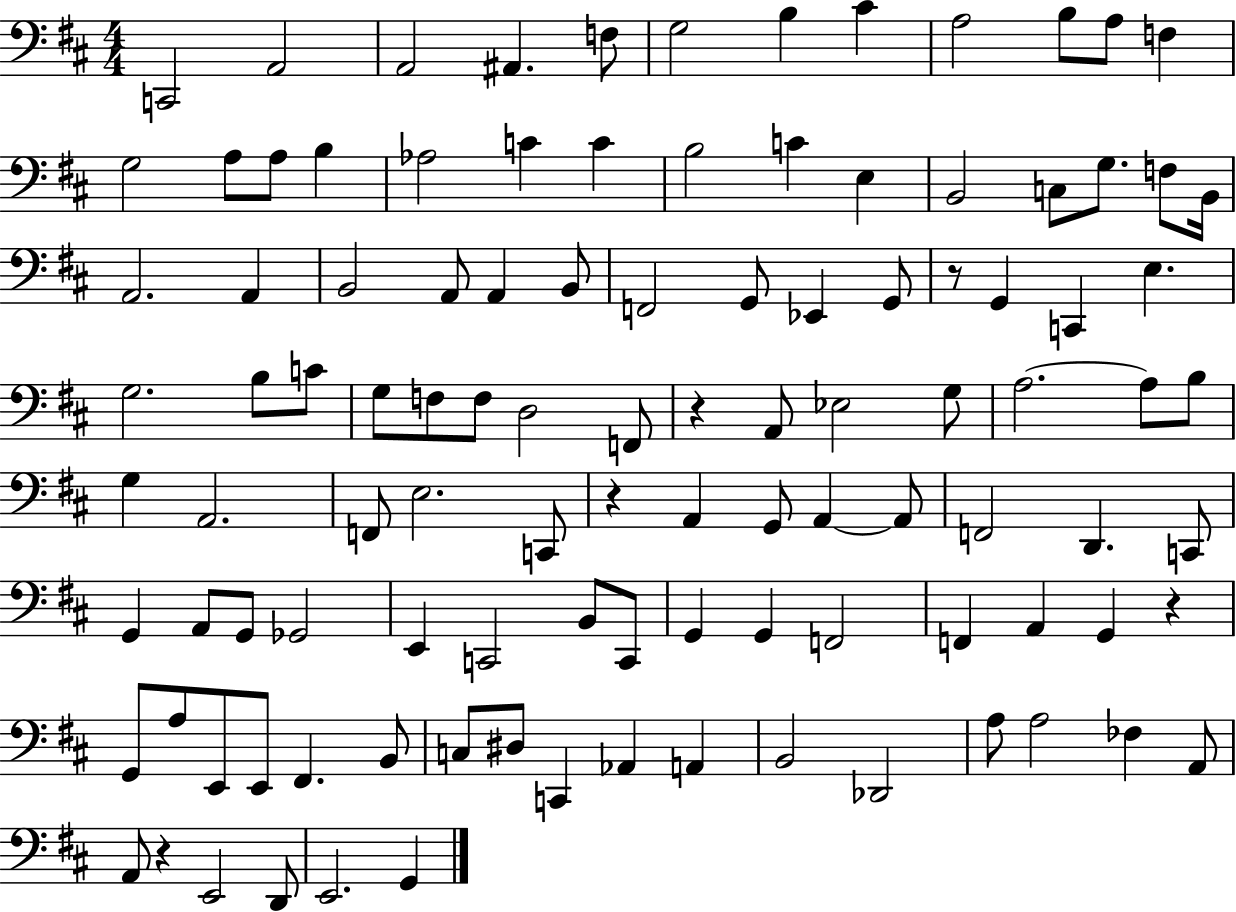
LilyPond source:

{
  \clef bass
  \numericTimeSignature
  \time 4/4
  \key d \major
  c,2 a,2 | a,2 ais,4. f8 | g2 b4 cis'4 | a2 b8 a8 f4 | \break g2 a8 a8 b4 | aes2 c'4 c'4 | b2 c'4 e4 | b,2 c8 g8. f8 b,16 | \break a,2. a,4 | b,2 a,8 a,4 b,8 | f,2 g,8 ees,4 g,8 | r8 g,4 c,4 e4. | \break g2. b8 c'8 | g8 f8 f8 d2 f,8 | r4 a,8 ees2 g8 | a2.~ a8 b8 | \break g4 a,2. | f,8 e2. c,8 | r4 a,4 g,8 a,4~ a,8 | f,2 d,4. c,8 | \break g,4 a,8 g,8 ges,2 | e,4 c,2 b,8 c,8 | g,4 g,4 f,2 | f,4 a,4 g,4 r4 | \break g,8 a8 e,8 e,8 fis,4. b,8 | c8 dis8 c,4 aes,4 a,4 | b,2 des,2 | a8 a2 fes4 a,8 | \break a,8 r4 e,2 d,8 | e,2. g,4 | \bar "|."
}